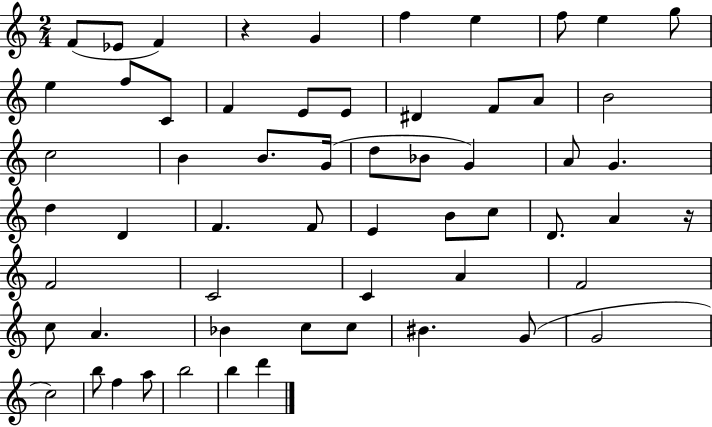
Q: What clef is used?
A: treble